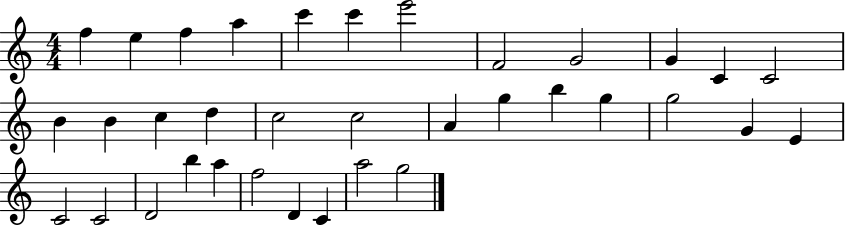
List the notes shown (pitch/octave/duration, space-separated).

F5/q E5/q F5/q A5/q C6/q C6/q E6/h F4/h G4/h G4/q C4/q C4/h B4/q B4/q C5/q D5/q C5/h C5/h A4/q G5/q B5/q G5/q G5/h G4/q E4/q C4/h C4/h D4/h B5/q A5/q F5/h D4/q C4/q A5/h G5/h